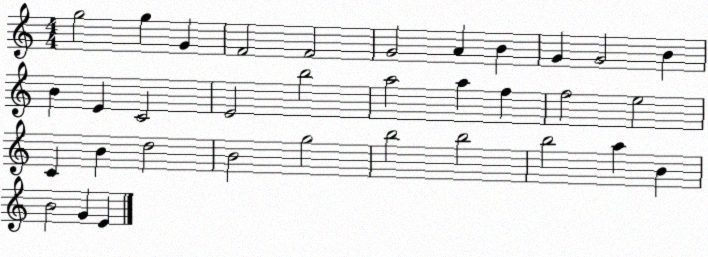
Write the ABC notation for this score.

X:1
T:
M:4/4
L:1/8
K:C
g4 g2 G2 | F4 F4 | G4 A2 B2 | G2 G4 B2 |
B2 E2 C4 | E4 b4 | a4 a2 f2 | f4 e4 |
C2 B2 d4 | B4 g4 | b4 b4 | b4 a2 B2 |
B4 G2 E2 |]